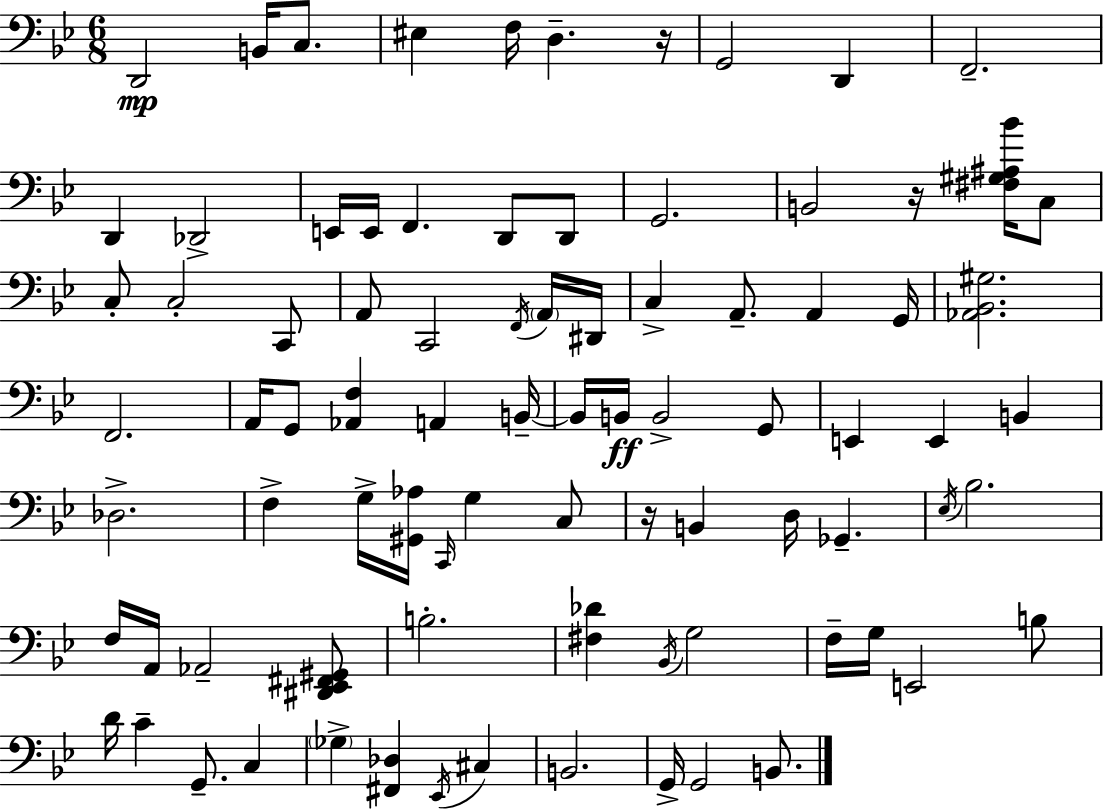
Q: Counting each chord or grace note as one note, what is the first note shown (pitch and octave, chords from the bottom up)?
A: D2